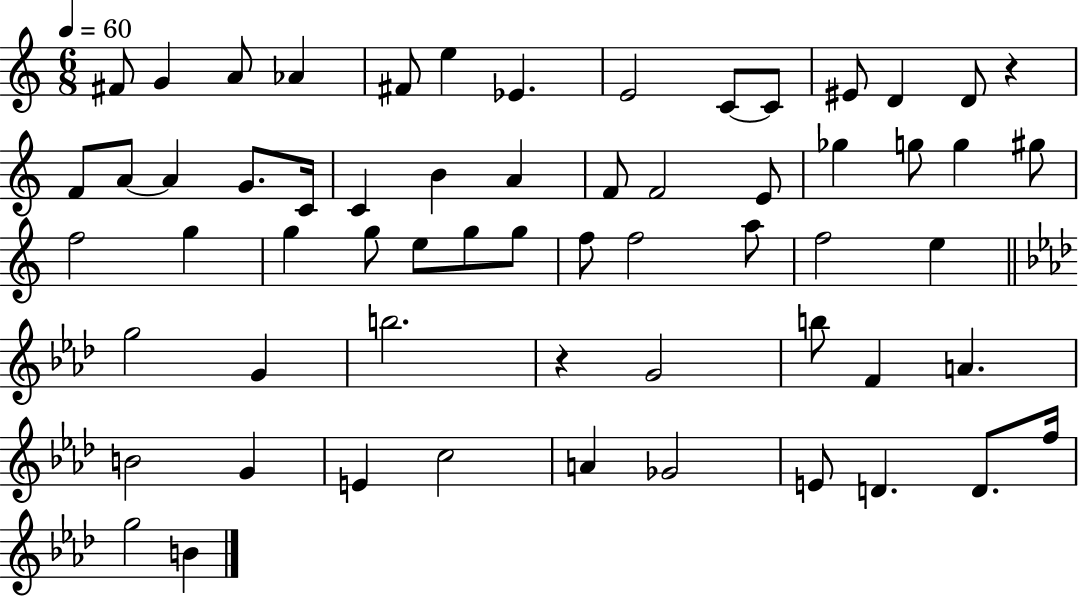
F#4/e G4/q A4/e Ab4/q F#4/e E5/q Eb4/q. E4/h C4/e C4/e E#4/e D4/q D4/e R/q F4/e A4/e A4/q G4/e. C4/s C4/q B4/q A4/q F4/e F4/h E4/e Gb5/q G5/e G5/q G#5/e F5/h G5/q G5/q G5/e E5/e G5/e G5/e F5/e F5/h A5/e F5/h E5/q G5/h G4/q B5/h. R/q G4/h B5/e F4/q A4/q. B4/h G4/q E4/q C5/h A4/q Gb4/h E4/e D4/q. D4/e. F5/s G5/h B4/q